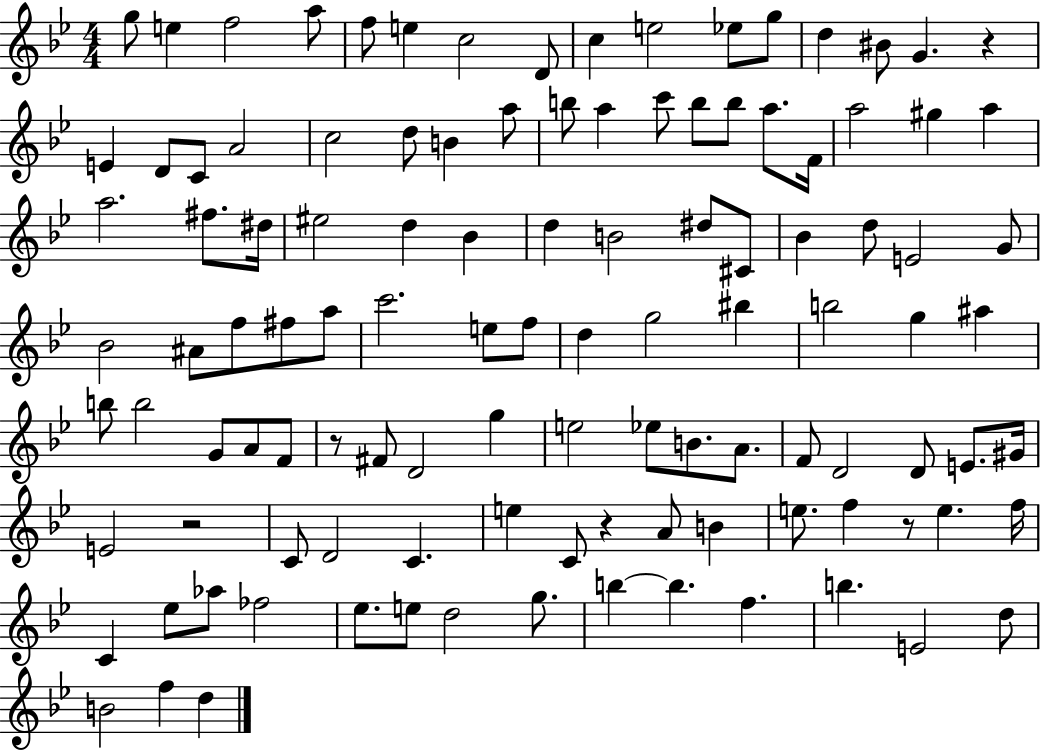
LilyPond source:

{
  \clef treble
  \numericTimeSignature
  \time 4/4
  \key bes \major
  g''8 e''4 f''2 a''8 | f''8 e''4 c''2 d'8 | c''4 e''2 ees''8 g''8 | d''4 bis'8 g'4. r4 | \break e'4 d'8 c'8 a'2 | c''2 d''8 b'4 a''8 | b''8 a''4 c'''8 b''8 b''8 a''8. f'16 | a''2 gis''4 a''4 | \break a''2. fis''8. dis''16 | eis''2 d''4 bes'4 | d''4 b'2 dis''8 cis'8 | bes'4 d''8 e'2 g'8 | \break bes'2 ais'8 f''8 fis''8 a''8 | c'''2. e''8 f''8 | d''4 g''2 bis''4 | b''2 g''4 ais''4 | \break b''8 b''2 g'8 a'8 f'8 | r8 fis'8 d'2 g''4 | e''2 ees''8 b'8. a'8. | f'8 d'2 d'8 e'8. gis'16 | \break e'2 r2 | c'8 d'2 c'4. | e''4 c'8 r4 a'8 b'4 | e''8. f''4 r8 e''4. f''16 | \break c'4 ees''8 aes''8 fes''2 | ees''8. e''8 d''2 g''8. | b''4~ b''4. f''4. | b''4. e'2 d''8 | \break b'2 f''4 d''4 | \bar "|."
}